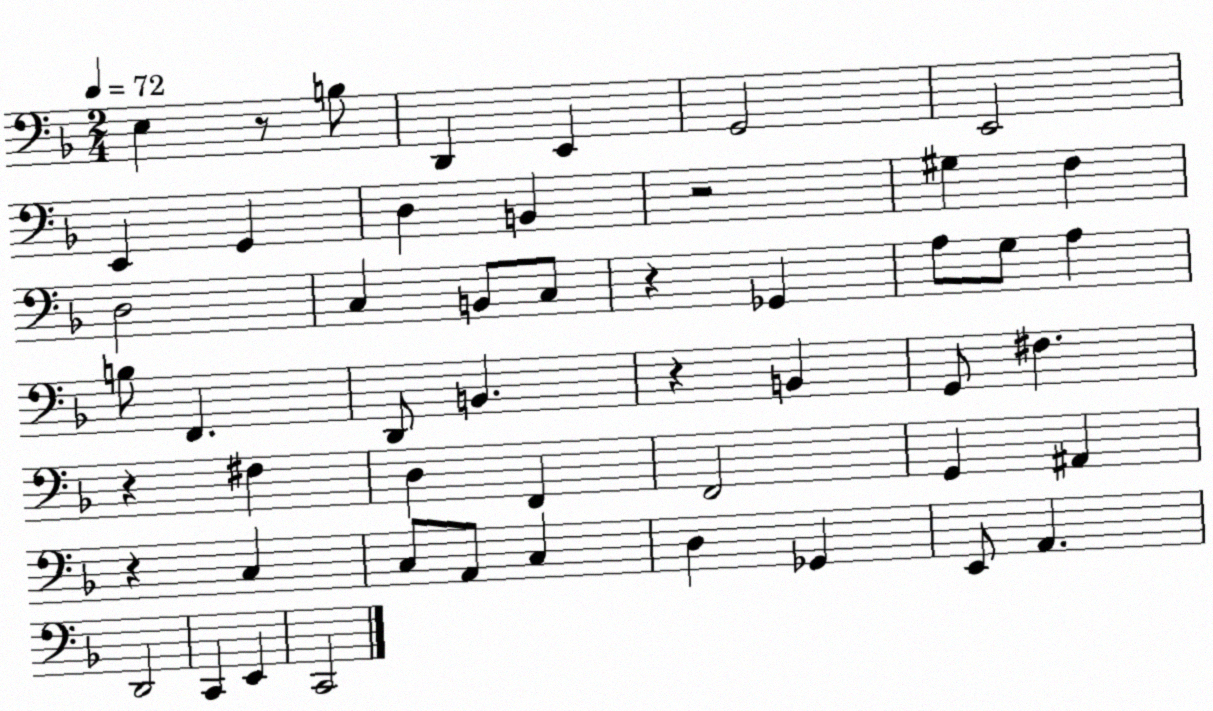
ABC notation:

X:1
T:
M:2/4
L:1/8
Q:1/4=72
K:F clef=bass
E,2 z =B, | D,,2 E,,2 | G,,4 | E,,4 |
E,,2 G,,2 | D,2 =B,,2 | z4 | ^G,2 F,2 |
D,4 | C,2 =B,, C, | z2 _G,,2 | A, G, A,2 |
=B, F,,3 | D,, =B,,3 | z2 =B,,2 | G,, ^F,3 |
z2 ^F,2 | D,2 F,,2 | F,,4 | G,,2 ^A,,2 |
z2 C,2 | C, A,, C,2 | D,2 _G,,2 | E,, A,,3 |
D,,4 | C,,2 E,,2 | C,,4 |]